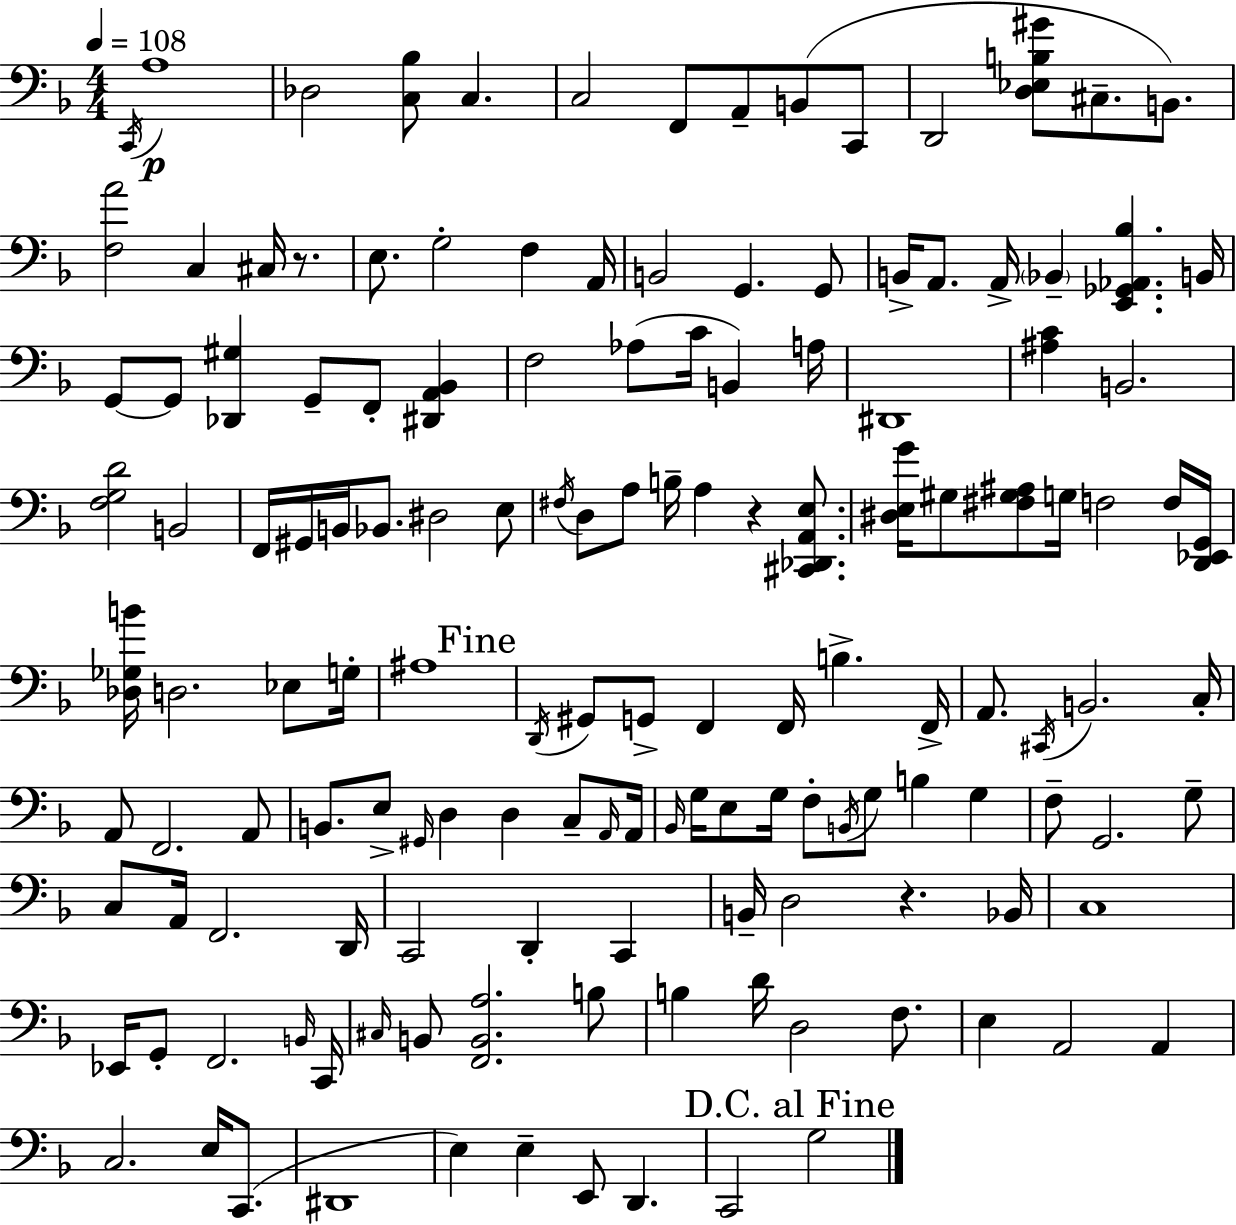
{
  \clef bass
  \numericTimeSignature
  \time 4/4
  \key f \major
  \tempo 4 = 108
  \acciaccatura { c,16 }\p a1 | des2 <c bes>8 c4. | c2 f,8 a,8-- b,8( c,8 | d,2 <d ees b gis'>8 cis8.-- b,8.) | \break <f a'>2 c4 cis16 r8. | e8. g2-. f4 a,16 | b,2 g,4. g,8 | b,16-> a,8. a,16-> \parenthesize bes,4-- <e, ges, aes, bes>4. b,16 | \break g,8~ g,8 <des, gis>4 g,8-- f,8-. <dis, a, bes,>4 | f2 aes8( c'16 b,4) a16 | dis,1 | <ais c'>4 b,2. | \break <f g d'>2 b,2 | f,16 gis,16 b,16 bes,8. dis2 e8 | \acciaccatura { fis16 } d8 a8 b16-- a4 r4 <cis, des, a, e>8. | <dis e g'>16 gis8 <fis gis ais>8 g16 f2 f16 <d, ees, g,>16 | \break <des ges b'>16 d2. ees8 g16-. | ais1 | \once \override Score.RehearsalMark.break-visibility = #begin-of-line-invisible \once \override Score.RehearsalMark.self-alignment-X = #RIGHT \mark "Fine" \acciaccatura { d,16 } gis,8 g,8-> f,4 f,16 b4.-> f,16-> | a,8. \acciaccatura { cis,16 } b,2. c16-. | \break a,8 f,2. a,8 | b,8. e8-> \grace { gis,16 } d4 d4 c8-- \grace { a,16 } a,16 | \grace { bes,16 } g16 e8 g16 f8-. \acciaccatura { b,16 } g8 b4 g4 | f8-- g,2. g8-- | \break c8 a,16 f,2. d,16 | c,2 d,4-. c,4 | b,16-- d2 r4. bes,16 | c1 | \break ees,16 g,8-. f,2. \grace { b,16 } c,16 | \grace { cis16 } b,8 <f, b, a>2. b8 | b4 d'16 d2 f8. | e4 a,2 a,4 | \break c2. e16 c,8.( | dis,1 | e4) e4-- e,8 d,4. | c,2 g2 | \break \once \override Score.RehearsalMark.break-visibility = #begin-of-line-invisible \once \override Score.RehearsalMark.self-alignment-X = #RIGHT \mark "D.C. al Fine" \bar "|."
}